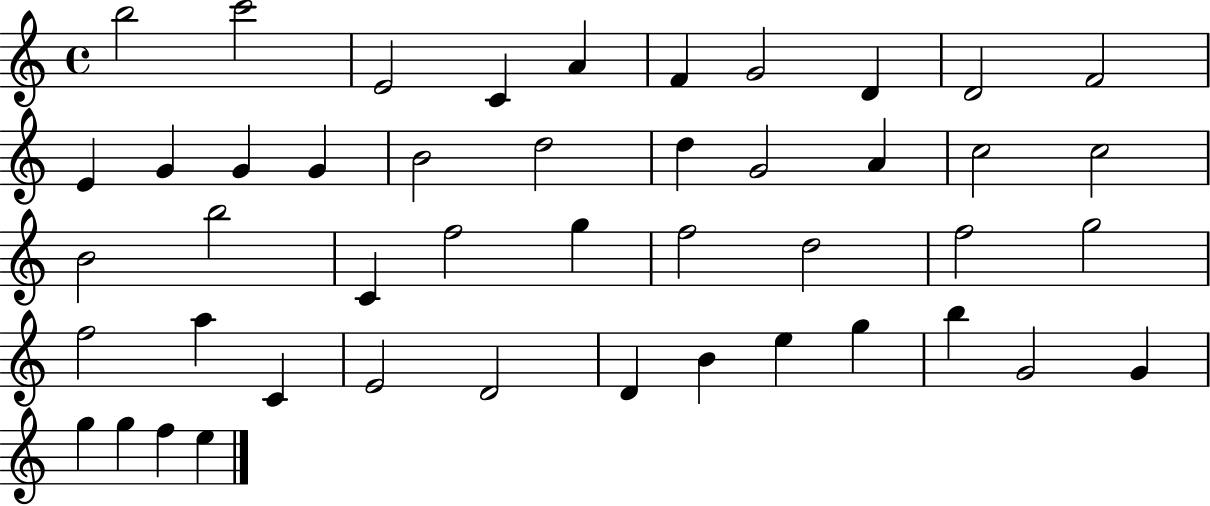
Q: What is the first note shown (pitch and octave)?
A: B5